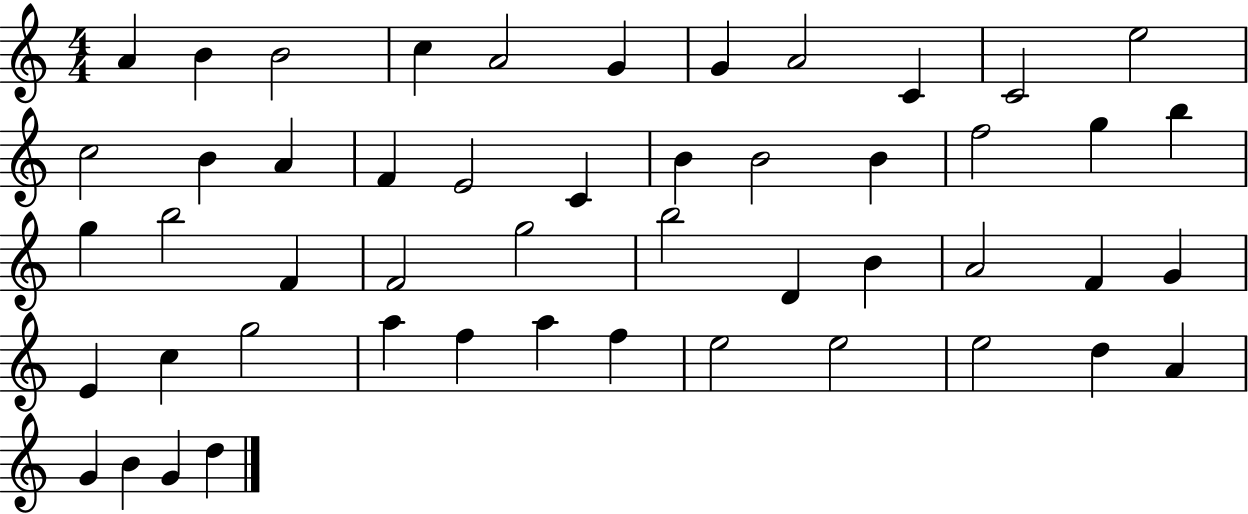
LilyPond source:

{
  \clef treble
  \numericTimeSignature
  \time 4/4
  \key c \major
  a'4 b'4 b'2 | c''4 a'2 g'4 | g'4 a'2 c'4 | c'2 e''2 | \break c''2 b'4 a'4 | f'4 e'2 c'4 | b'4 b'2 b'4 | f''2 g''4 b''4 | \break g''4 b''2 f'4 | f'2 g''2 | b''2 d'4 b'4 | a'2 f'4 g'4 | \break e'4 c''4 g''2 | a''4 f''4 a''4 f''4 | e''2 e''2 | e''2 d''4 a'4 | \break g'4 b'4 g'4 d''4 | \bar "|."
}